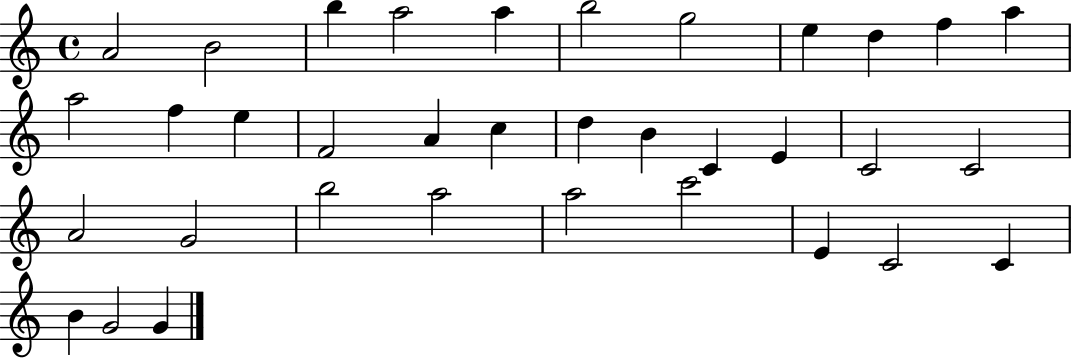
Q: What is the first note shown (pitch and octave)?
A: A4